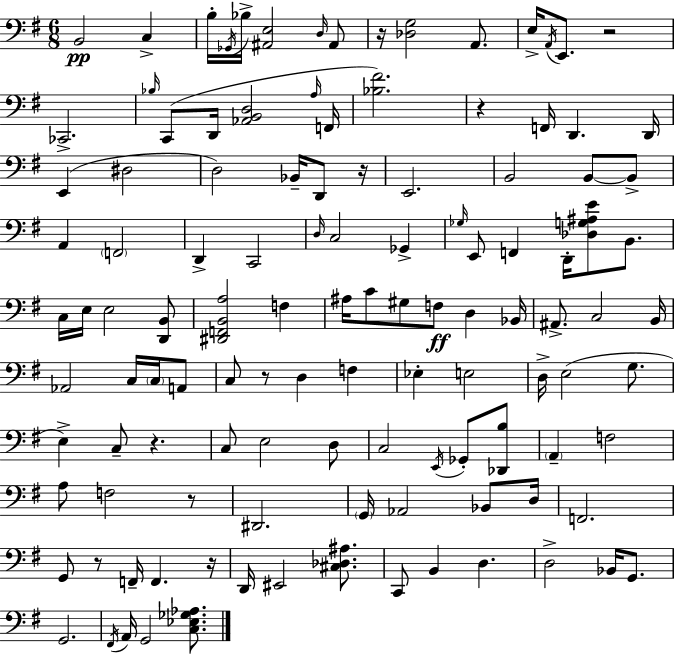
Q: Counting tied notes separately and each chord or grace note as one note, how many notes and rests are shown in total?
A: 118